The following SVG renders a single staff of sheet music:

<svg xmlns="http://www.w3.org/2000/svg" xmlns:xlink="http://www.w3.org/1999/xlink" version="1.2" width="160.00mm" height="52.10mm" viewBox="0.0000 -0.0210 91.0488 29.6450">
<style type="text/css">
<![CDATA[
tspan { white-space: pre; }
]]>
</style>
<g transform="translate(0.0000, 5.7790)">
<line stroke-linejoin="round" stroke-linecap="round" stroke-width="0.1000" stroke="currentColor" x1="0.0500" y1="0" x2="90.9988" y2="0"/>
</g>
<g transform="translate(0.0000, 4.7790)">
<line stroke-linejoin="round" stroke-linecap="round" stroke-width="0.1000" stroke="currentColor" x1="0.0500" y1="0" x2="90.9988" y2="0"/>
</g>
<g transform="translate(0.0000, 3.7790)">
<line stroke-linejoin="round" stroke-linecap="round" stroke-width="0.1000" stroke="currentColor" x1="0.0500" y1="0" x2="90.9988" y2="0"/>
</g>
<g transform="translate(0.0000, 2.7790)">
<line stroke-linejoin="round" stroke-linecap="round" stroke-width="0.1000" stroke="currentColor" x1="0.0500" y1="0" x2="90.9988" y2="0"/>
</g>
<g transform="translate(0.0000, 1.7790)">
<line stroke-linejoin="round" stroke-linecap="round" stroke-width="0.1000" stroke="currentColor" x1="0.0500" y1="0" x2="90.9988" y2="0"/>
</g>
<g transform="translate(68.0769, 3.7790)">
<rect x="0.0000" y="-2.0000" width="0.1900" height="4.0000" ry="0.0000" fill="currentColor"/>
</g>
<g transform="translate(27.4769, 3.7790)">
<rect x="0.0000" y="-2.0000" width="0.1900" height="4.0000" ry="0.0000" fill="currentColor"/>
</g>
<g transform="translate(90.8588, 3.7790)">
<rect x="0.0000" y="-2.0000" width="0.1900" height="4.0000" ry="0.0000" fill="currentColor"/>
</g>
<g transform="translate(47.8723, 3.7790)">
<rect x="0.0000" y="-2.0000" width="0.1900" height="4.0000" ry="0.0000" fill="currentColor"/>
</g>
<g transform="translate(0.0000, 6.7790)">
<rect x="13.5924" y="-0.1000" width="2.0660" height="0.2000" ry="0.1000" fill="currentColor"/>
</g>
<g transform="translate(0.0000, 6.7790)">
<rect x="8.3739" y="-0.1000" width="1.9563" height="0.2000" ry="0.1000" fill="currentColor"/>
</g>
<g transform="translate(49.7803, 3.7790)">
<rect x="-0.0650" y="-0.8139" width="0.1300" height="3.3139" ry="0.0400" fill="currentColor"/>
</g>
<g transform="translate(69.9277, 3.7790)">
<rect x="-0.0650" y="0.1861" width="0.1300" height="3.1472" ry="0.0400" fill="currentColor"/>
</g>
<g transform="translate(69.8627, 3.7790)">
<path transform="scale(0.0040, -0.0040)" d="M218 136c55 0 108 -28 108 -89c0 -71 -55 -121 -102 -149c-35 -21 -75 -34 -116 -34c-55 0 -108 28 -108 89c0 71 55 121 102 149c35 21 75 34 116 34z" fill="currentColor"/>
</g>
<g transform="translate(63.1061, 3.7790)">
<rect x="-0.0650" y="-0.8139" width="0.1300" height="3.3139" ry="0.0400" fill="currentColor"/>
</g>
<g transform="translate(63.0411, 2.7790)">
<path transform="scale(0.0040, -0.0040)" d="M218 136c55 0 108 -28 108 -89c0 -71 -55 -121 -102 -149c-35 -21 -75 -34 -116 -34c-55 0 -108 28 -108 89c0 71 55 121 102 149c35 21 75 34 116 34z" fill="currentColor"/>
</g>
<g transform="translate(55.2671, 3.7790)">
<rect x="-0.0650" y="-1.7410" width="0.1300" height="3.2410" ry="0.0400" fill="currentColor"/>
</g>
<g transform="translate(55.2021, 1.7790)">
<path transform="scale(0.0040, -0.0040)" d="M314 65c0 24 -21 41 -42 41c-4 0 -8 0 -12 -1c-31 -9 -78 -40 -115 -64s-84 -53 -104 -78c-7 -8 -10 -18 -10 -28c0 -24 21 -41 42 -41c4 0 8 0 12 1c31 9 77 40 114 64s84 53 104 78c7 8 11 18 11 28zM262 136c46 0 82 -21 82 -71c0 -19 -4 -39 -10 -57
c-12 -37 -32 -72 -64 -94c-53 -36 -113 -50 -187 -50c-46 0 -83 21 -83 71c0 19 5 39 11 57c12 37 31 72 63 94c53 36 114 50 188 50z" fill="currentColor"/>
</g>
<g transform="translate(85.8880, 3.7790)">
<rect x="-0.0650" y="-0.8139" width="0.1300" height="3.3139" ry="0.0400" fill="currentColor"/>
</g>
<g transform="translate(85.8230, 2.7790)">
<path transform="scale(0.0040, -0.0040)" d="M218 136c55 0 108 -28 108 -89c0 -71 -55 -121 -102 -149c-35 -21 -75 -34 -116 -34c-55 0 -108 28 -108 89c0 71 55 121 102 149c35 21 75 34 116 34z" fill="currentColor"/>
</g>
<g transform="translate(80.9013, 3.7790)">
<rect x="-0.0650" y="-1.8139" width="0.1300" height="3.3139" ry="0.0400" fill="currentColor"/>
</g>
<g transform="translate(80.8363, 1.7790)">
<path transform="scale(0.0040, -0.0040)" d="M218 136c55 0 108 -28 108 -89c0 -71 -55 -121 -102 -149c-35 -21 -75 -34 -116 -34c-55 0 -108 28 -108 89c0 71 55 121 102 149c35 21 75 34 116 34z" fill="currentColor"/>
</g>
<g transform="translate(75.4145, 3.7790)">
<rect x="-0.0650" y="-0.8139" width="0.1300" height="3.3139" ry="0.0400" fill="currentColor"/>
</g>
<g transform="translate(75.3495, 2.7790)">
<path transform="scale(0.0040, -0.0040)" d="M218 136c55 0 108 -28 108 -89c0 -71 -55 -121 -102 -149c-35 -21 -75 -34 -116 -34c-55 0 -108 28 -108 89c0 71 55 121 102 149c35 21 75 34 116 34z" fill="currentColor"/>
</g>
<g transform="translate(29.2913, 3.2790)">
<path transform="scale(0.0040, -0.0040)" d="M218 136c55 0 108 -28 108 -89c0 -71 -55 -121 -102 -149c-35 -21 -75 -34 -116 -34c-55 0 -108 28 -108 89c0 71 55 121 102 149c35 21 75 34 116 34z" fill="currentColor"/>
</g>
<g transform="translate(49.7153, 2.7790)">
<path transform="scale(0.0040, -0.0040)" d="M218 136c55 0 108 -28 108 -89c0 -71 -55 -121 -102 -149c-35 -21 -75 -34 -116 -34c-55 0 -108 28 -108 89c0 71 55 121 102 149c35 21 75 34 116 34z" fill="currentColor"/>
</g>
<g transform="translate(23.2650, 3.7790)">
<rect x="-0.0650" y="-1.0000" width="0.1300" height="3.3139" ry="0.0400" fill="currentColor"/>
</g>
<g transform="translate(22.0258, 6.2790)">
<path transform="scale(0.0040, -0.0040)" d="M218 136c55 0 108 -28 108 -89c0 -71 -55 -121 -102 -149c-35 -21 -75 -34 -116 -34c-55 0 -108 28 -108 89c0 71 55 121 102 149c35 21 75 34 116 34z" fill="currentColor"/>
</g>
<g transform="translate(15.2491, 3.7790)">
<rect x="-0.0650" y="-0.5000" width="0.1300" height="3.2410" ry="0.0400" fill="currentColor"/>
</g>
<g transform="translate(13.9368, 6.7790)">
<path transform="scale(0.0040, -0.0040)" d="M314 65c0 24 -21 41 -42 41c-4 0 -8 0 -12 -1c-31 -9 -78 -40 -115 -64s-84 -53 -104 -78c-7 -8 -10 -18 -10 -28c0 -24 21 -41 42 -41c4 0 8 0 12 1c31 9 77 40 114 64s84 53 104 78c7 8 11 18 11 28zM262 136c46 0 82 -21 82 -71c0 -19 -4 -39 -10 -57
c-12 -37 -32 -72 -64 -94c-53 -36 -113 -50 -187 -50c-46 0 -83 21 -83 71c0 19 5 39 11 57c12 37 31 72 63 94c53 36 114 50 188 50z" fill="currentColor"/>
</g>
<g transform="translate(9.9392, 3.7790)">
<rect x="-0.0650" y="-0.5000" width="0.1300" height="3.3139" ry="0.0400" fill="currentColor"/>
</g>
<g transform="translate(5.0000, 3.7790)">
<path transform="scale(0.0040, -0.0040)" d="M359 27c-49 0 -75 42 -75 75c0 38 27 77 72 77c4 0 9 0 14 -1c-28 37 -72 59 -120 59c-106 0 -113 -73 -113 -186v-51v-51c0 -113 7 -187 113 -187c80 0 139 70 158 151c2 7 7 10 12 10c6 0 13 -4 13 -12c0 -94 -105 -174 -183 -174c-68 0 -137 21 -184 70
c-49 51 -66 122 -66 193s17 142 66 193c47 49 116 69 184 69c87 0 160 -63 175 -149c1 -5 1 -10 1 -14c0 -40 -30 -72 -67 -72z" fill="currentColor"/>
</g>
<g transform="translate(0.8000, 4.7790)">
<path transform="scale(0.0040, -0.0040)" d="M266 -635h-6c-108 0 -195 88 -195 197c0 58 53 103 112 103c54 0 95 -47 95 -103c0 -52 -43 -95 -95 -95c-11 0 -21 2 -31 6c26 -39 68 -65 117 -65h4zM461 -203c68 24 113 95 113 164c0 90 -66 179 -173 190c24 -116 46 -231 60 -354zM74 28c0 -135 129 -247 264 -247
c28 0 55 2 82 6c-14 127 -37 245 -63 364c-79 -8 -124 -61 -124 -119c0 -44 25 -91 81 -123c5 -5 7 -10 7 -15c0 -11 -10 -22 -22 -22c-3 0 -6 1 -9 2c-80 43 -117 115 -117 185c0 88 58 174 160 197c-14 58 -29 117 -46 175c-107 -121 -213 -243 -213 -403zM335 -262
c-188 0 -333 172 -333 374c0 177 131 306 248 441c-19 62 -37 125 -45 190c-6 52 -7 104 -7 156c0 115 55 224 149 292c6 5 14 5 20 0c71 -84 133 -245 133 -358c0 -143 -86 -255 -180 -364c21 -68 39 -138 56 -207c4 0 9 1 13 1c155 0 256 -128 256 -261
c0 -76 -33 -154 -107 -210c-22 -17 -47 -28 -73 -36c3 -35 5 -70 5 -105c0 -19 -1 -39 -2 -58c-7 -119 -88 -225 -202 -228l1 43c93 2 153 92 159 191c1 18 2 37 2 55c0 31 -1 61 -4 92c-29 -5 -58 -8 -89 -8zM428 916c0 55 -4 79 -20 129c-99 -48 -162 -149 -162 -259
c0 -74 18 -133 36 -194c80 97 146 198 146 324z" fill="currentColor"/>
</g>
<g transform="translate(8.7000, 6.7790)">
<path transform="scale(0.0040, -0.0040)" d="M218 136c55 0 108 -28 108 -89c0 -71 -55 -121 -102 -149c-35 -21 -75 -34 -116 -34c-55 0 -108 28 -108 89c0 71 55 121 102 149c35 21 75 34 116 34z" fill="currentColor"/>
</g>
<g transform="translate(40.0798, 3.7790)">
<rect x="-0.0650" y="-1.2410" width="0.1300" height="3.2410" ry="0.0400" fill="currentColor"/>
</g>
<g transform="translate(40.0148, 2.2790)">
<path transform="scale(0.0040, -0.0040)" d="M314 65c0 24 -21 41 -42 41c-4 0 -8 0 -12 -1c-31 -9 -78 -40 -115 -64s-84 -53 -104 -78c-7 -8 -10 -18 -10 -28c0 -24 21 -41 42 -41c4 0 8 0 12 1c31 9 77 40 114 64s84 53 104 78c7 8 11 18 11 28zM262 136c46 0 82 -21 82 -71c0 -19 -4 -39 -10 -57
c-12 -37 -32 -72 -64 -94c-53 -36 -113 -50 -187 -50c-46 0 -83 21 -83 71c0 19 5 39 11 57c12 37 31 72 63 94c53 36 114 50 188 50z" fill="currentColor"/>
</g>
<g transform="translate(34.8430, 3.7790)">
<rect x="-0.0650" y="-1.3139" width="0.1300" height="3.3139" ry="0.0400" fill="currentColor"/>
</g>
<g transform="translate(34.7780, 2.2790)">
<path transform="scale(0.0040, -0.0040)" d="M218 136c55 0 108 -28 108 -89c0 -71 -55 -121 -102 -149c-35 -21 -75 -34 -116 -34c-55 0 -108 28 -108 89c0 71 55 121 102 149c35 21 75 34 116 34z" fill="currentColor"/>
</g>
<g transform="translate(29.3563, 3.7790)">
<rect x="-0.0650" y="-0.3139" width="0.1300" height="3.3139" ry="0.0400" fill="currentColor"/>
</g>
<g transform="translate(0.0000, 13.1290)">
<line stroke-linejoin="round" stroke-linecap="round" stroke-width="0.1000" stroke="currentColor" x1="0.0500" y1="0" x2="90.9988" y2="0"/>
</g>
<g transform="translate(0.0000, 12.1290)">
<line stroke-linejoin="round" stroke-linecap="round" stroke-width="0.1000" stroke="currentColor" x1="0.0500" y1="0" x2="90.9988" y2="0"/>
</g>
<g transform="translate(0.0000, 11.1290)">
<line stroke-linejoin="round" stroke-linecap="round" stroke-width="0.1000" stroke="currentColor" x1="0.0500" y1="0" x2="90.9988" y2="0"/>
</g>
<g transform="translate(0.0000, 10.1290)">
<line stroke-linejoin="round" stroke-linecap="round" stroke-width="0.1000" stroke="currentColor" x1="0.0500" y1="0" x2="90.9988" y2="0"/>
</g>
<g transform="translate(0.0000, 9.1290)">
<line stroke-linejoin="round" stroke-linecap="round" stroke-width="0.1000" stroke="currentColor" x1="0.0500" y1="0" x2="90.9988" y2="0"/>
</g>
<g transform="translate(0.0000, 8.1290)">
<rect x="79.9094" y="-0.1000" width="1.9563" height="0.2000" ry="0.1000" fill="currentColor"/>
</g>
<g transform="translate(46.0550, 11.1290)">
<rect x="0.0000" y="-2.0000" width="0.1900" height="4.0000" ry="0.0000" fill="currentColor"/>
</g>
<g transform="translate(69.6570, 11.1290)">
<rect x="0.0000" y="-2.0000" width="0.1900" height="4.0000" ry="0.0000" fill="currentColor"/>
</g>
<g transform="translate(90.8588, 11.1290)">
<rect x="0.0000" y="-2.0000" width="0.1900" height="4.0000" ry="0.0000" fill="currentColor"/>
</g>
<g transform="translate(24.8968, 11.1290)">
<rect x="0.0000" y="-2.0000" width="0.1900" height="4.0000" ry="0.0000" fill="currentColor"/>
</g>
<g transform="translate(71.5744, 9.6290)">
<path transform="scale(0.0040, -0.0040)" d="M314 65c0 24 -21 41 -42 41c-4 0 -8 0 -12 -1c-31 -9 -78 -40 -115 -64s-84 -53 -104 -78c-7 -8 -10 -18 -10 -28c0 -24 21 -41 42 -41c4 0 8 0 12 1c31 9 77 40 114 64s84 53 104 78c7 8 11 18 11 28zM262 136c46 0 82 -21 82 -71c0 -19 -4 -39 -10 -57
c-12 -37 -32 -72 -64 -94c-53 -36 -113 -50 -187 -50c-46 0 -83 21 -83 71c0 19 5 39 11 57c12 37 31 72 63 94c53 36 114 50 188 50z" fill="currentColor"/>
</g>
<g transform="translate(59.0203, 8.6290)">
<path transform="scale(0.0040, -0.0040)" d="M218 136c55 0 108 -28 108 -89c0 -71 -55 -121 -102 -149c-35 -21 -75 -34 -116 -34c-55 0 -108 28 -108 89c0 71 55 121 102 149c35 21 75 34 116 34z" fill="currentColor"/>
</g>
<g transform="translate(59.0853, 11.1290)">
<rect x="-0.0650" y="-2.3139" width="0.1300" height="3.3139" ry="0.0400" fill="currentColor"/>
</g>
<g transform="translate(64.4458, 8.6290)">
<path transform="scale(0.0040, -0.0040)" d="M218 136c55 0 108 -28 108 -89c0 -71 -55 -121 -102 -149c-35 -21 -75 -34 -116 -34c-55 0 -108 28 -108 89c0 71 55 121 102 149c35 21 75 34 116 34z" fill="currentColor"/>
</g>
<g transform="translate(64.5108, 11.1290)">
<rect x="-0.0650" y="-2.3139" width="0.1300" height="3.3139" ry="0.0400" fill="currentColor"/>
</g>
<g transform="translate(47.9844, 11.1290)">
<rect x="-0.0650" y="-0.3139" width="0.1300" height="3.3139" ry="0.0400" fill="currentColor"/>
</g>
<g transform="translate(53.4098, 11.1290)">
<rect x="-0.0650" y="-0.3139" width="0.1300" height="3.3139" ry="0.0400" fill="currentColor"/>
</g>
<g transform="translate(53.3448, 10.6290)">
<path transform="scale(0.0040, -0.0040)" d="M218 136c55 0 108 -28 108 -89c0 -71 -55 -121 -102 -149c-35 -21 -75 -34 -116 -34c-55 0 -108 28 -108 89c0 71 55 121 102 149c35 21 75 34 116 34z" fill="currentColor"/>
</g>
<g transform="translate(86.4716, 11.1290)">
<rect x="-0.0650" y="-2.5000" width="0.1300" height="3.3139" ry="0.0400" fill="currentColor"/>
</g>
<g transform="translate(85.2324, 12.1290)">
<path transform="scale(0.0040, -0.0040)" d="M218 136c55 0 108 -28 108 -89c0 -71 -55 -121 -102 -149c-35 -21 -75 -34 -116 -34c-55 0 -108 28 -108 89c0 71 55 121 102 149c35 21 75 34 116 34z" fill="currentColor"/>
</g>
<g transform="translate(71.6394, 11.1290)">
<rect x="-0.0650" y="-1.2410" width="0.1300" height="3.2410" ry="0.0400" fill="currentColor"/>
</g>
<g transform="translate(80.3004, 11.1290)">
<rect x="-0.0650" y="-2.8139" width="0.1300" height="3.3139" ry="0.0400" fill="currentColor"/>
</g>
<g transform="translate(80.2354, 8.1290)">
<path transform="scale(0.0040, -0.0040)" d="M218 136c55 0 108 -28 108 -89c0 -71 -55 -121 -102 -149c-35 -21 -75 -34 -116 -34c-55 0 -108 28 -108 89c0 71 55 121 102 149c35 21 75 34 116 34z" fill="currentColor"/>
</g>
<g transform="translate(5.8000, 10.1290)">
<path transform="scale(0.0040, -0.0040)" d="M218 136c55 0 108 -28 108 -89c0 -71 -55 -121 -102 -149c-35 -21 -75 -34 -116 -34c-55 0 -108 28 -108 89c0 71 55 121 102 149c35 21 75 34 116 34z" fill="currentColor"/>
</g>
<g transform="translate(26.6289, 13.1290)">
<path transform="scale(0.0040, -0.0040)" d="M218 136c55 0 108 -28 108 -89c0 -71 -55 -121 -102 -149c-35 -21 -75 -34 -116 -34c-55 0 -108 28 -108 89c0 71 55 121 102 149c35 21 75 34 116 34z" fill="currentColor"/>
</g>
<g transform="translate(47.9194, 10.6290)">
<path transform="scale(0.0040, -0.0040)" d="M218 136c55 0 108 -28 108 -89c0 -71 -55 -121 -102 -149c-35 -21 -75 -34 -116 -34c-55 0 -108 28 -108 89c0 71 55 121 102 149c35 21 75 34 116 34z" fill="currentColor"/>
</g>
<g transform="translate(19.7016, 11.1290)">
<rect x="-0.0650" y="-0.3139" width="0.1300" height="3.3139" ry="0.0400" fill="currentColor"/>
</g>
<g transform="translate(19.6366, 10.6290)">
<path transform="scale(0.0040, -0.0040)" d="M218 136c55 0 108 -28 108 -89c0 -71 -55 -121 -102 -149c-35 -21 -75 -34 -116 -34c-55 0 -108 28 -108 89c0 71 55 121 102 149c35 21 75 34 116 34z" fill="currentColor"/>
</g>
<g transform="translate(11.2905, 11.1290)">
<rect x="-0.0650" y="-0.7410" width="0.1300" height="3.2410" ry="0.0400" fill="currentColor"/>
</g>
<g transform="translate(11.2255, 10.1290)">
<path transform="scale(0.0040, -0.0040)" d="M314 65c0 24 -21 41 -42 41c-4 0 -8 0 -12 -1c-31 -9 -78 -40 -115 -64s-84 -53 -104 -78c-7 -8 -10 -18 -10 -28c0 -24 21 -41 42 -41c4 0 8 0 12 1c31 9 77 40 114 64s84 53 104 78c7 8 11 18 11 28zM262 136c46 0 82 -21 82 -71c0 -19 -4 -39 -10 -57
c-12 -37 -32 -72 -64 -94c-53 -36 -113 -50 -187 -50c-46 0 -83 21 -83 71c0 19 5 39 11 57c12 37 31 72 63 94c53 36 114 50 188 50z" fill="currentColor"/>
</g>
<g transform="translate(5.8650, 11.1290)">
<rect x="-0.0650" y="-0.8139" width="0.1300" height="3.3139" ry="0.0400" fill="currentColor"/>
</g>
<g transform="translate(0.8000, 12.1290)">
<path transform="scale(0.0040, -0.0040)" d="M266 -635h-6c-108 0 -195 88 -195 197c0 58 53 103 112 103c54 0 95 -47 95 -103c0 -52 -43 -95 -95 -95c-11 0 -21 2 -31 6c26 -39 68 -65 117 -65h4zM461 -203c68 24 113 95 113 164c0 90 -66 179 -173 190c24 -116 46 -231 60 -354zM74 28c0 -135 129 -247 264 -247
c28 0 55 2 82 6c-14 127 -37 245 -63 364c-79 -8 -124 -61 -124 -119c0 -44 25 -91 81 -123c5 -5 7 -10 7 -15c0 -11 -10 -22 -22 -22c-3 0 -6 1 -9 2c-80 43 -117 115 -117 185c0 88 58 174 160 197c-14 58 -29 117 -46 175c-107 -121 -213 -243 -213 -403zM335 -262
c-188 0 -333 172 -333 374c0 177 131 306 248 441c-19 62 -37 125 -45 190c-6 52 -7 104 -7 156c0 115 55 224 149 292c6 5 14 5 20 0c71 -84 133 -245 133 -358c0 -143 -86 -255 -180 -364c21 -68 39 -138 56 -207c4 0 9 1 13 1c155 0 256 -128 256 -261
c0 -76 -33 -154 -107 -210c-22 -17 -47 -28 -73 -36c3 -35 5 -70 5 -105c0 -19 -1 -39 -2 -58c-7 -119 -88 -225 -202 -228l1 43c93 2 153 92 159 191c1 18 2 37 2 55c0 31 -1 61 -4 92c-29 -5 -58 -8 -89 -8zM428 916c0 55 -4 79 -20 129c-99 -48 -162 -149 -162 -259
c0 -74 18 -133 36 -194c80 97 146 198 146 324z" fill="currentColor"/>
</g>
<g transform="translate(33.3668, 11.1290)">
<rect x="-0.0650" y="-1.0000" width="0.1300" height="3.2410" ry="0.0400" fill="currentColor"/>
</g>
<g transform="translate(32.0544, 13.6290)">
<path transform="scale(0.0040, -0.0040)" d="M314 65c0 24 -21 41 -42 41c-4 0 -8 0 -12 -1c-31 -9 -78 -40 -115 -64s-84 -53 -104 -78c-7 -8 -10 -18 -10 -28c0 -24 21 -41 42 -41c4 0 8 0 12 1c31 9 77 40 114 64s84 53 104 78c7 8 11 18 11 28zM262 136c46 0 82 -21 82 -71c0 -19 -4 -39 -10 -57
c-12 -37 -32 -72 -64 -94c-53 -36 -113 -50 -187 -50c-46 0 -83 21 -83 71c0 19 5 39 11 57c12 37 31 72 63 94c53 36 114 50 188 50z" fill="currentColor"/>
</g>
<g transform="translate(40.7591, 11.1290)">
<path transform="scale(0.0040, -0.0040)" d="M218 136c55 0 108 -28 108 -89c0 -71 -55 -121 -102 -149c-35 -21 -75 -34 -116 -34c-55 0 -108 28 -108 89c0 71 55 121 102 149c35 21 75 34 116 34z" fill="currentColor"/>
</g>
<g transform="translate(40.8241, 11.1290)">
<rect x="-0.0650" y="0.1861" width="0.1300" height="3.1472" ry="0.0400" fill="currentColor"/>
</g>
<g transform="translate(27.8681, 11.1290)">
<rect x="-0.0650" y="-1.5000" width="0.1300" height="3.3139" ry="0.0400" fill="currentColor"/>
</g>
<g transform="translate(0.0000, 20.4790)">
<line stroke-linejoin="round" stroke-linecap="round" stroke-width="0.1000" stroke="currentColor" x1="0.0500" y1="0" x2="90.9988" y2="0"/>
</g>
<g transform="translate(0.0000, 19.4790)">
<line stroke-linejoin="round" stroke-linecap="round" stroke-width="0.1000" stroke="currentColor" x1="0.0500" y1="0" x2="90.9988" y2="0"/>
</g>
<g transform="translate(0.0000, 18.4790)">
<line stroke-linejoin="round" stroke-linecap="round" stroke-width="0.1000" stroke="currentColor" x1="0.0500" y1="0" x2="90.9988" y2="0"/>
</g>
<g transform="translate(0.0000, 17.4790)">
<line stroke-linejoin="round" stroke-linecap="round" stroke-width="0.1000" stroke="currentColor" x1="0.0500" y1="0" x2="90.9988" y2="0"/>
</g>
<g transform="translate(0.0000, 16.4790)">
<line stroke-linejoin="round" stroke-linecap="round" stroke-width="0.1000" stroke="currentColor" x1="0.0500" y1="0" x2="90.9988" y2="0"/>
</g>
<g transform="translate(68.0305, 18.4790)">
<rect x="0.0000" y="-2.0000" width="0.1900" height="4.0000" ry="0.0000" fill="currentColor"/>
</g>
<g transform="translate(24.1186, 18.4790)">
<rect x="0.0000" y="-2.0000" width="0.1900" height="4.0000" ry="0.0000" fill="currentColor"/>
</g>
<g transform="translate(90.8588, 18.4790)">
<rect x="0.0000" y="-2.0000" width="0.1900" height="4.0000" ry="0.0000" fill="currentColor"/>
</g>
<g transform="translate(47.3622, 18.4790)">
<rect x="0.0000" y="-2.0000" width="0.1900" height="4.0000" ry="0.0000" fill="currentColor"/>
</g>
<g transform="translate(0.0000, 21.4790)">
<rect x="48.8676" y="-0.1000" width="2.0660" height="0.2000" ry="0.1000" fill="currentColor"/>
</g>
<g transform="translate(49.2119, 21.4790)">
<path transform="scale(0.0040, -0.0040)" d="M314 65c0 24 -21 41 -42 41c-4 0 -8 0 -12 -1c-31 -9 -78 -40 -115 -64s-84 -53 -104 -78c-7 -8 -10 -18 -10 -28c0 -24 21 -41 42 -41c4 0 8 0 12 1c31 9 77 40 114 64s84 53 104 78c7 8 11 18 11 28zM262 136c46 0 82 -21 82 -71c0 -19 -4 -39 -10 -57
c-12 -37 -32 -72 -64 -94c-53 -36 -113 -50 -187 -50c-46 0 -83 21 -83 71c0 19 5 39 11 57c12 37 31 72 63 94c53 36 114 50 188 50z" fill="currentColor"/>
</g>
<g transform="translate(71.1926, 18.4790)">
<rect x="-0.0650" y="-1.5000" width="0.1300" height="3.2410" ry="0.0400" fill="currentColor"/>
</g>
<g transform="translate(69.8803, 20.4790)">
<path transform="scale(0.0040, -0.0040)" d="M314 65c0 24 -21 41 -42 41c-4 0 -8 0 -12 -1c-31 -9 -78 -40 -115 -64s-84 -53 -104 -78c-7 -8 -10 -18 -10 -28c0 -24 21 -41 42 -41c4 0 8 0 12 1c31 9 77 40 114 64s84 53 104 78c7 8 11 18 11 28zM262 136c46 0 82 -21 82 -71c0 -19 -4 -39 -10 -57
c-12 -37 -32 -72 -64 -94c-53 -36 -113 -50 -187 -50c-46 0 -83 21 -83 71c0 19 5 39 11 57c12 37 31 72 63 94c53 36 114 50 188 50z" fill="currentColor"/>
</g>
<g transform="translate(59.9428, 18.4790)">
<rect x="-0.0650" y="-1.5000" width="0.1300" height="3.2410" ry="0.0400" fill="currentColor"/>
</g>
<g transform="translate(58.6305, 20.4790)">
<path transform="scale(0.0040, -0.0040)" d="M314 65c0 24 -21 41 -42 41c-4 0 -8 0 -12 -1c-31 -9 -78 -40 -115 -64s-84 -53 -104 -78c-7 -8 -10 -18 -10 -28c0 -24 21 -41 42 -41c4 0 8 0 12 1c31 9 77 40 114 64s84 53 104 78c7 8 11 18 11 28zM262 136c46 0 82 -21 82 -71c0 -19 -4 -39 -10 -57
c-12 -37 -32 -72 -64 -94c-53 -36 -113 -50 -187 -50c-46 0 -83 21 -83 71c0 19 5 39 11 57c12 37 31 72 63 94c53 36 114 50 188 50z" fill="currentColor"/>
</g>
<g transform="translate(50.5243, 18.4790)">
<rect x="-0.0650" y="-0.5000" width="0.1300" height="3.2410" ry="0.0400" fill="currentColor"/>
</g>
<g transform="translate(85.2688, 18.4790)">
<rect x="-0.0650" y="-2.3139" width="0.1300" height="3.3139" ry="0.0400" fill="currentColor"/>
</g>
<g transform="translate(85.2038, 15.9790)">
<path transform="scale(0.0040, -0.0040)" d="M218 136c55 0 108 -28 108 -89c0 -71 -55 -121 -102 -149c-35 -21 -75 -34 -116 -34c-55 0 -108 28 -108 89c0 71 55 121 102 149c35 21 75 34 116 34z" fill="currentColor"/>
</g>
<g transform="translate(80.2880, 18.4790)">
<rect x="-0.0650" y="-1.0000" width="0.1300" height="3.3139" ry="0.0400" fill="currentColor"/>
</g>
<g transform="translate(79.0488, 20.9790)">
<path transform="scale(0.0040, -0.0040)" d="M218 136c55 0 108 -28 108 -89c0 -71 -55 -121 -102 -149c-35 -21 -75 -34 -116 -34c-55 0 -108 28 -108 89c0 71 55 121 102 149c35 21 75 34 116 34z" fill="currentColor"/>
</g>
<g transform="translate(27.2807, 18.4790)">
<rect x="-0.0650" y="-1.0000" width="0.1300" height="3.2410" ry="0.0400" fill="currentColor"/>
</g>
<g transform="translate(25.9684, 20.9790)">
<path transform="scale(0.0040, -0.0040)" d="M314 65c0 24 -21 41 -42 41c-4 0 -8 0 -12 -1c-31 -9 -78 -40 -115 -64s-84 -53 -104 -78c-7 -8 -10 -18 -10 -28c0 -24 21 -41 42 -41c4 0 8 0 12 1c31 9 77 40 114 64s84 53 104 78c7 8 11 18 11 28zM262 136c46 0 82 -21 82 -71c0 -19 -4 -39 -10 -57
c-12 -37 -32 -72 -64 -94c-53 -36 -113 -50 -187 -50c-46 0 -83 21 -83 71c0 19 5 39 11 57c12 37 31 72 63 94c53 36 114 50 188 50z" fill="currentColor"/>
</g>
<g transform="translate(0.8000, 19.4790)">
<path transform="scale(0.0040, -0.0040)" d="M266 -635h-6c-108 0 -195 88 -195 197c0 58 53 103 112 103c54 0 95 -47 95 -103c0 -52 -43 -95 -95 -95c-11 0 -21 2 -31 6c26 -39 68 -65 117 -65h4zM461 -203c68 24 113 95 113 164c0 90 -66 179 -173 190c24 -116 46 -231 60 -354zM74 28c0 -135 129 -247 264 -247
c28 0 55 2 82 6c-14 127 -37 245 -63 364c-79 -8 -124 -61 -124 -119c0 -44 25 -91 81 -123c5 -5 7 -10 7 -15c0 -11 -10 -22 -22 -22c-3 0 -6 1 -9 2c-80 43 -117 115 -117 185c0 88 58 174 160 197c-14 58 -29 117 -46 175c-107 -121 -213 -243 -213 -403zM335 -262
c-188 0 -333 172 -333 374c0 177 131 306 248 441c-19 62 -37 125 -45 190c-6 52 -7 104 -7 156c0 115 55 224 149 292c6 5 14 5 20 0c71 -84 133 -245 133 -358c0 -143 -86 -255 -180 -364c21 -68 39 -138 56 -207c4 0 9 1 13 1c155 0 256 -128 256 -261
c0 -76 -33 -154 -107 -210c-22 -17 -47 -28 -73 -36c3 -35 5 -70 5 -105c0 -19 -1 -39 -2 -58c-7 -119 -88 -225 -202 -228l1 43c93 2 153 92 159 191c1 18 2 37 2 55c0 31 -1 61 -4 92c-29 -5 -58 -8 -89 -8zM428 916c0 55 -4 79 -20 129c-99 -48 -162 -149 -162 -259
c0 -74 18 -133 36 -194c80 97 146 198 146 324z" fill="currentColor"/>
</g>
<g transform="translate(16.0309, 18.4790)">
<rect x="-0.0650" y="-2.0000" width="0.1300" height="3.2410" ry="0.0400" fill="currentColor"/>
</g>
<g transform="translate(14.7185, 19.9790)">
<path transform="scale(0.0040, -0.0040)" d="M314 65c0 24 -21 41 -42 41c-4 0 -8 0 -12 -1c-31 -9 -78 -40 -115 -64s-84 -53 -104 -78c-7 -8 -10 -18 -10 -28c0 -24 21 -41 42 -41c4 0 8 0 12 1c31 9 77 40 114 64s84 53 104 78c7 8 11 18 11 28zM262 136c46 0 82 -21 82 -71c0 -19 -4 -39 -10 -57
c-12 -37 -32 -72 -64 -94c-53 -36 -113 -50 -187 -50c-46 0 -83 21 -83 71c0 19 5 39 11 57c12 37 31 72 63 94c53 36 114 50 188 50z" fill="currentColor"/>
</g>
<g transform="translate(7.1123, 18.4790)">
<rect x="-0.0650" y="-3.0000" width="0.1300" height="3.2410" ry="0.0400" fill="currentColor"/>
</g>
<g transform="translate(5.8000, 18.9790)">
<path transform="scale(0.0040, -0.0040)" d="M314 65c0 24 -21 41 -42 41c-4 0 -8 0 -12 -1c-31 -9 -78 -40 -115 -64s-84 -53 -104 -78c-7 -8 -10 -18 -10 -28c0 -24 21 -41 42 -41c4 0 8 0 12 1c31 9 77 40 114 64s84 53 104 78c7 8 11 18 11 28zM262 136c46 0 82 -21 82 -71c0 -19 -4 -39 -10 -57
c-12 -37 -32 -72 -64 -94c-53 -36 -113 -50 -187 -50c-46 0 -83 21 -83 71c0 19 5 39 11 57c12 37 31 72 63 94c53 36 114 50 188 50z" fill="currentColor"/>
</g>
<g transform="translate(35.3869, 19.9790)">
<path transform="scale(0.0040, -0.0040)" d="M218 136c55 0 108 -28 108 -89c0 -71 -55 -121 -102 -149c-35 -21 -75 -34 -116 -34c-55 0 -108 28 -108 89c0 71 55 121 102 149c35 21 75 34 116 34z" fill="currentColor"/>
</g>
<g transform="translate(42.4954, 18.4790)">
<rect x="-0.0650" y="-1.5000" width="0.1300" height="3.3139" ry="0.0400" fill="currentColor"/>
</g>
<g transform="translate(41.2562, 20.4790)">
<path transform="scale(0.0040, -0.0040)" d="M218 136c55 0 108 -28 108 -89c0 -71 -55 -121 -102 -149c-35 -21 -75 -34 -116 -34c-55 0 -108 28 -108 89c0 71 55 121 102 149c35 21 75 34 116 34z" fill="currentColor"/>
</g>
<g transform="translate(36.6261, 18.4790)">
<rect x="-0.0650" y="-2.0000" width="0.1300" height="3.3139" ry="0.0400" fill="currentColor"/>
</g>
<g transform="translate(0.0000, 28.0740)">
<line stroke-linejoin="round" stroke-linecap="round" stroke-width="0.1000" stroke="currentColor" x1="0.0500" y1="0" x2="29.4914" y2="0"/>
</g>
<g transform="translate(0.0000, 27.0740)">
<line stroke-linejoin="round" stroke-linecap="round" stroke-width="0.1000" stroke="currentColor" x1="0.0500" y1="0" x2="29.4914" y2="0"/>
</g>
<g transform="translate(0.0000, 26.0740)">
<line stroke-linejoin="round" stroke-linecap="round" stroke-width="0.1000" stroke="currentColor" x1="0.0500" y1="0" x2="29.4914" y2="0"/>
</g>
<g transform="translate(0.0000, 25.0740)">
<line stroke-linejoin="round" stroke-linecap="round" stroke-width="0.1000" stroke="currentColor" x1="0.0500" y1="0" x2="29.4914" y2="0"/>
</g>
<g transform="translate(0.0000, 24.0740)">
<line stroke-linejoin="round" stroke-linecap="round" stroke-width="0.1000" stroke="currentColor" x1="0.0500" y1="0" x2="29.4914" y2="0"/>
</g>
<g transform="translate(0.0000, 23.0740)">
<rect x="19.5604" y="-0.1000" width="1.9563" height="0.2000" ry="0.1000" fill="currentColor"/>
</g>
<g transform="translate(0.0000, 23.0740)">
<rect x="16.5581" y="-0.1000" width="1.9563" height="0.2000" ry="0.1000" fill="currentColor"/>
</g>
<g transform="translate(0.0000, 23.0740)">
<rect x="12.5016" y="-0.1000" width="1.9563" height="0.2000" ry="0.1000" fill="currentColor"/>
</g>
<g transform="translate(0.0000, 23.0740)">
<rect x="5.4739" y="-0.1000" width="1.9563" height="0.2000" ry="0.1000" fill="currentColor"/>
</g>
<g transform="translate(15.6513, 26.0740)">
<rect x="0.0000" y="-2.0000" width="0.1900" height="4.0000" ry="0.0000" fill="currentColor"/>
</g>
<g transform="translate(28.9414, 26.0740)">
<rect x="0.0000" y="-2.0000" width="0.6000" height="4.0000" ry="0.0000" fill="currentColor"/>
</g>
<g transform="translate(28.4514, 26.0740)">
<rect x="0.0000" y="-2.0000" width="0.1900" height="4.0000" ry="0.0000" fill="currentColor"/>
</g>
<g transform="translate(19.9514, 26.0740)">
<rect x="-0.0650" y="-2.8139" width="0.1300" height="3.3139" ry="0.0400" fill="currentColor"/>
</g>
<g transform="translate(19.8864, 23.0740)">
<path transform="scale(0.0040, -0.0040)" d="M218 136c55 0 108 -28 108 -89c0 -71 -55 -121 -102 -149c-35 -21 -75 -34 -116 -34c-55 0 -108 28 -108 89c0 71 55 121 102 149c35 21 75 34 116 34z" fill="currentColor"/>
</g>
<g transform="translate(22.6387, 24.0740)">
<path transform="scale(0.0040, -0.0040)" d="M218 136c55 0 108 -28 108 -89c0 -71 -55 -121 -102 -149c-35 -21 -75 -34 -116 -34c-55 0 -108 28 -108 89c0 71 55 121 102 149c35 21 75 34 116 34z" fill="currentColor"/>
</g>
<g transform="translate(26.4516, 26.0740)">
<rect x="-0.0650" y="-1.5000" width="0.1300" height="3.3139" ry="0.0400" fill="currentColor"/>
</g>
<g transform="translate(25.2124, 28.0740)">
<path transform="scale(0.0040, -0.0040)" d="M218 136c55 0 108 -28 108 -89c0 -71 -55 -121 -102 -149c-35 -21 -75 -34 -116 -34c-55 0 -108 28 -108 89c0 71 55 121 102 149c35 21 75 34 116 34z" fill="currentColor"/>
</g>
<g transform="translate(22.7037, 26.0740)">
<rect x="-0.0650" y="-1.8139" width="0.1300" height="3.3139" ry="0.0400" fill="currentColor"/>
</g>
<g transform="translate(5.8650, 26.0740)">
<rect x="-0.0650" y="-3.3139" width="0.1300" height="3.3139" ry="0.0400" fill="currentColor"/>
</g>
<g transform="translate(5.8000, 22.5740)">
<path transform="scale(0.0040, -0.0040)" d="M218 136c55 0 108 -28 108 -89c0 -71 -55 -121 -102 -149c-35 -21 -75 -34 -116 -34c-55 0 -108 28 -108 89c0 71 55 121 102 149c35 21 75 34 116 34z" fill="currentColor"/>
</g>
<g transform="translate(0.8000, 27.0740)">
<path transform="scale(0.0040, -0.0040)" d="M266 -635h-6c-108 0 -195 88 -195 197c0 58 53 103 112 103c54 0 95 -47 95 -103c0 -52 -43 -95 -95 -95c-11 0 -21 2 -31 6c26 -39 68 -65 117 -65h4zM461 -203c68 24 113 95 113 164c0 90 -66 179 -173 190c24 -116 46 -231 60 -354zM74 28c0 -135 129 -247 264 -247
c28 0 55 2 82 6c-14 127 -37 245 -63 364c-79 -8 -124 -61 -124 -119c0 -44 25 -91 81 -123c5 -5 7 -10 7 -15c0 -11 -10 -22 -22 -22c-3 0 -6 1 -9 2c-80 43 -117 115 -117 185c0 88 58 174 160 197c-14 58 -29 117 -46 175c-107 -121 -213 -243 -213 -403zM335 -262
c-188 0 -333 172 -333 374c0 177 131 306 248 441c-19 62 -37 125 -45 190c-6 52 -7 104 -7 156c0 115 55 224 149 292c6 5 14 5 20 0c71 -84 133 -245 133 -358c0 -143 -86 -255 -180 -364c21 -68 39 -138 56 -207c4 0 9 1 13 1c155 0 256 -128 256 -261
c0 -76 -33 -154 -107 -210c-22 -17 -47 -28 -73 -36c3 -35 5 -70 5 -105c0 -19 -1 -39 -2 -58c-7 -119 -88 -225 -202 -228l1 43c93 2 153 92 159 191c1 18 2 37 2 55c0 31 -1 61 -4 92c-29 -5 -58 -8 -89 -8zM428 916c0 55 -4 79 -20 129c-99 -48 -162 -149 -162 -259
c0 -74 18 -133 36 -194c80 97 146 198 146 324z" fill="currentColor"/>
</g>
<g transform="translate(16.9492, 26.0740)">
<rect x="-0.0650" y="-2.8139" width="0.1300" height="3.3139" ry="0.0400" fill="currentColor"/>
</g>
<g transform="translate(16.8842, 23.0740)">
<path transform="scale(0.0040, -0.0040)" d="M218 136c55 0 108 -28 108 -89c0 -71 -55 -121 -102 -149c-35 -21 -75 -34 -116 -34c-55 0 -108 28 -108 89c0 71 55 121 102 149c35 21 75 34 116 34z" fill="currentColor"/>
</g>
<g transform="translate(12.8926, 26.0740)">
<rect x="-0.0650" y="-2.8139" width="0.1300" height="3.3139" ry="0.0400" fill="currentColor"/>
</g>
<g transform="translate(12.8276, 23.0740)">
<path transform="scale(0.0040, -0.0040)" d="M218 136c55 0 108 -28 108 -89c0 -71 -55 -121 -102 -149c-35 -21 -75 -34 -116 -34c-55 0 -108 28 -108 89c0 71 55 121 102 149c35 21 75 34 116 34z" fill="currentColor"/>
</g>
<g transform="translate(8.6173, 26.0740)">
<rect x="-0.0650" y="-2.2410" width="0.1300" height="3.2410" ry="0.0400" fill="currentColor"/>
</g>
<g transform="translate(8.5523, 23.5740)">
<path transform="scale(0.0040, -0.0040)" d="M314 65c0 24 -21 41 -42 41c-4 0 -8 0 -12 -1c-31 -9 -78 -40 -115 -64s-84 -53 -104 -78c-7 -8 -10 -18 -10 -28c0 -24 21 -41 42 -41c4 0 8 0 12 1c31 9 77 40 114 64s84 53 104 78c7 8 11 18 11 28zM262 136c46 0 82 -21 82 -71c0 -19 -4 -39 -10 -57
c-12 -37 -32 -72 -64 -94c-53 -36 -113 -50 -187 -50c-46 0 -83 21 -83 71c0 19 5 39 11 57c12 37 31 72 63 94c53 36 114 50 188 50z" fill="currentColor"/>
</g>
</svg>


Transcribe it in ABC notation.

X:1
T:
M:C
L:1/8
K:C
C2 C4 D2 | c2 e2 e4 | d2 f4 d2 | B2 d2 f2 d2 |
d2 d4 c2 | E2 D4 B2 | c2 c2 g2 g2 | e4 a2 G2 |
A4 F4 | D4 F2 E2 | C4 E4 | E4 D2 g2 |
b2 g4 a2 | a2 a2 f2 E2 |]